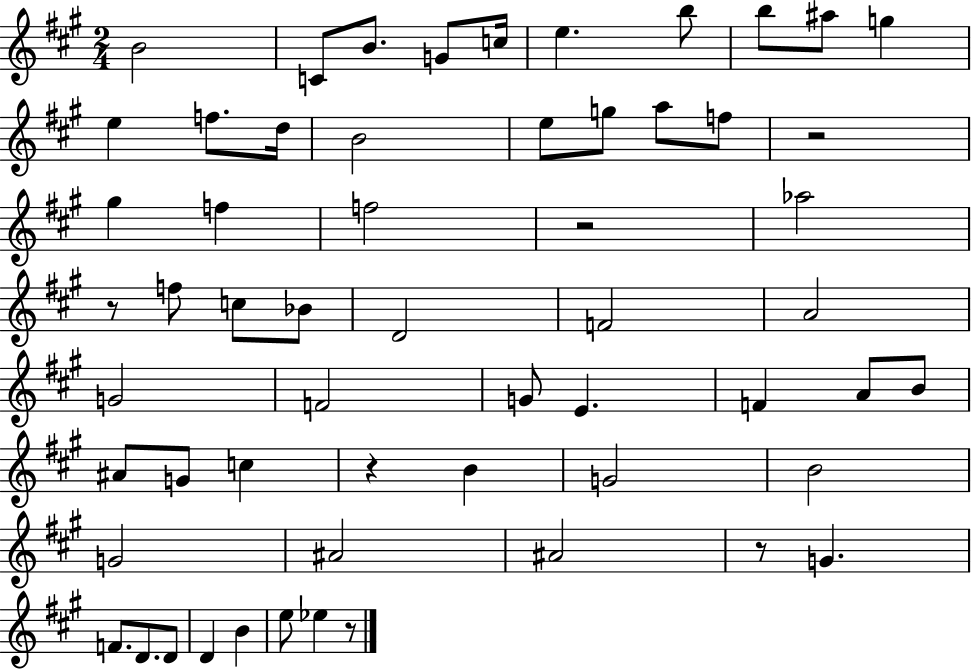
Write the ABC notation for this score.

X:1
T:
M:2/4
L:1/8
K:A
B4 | =C B3/2 =G =c/2 | e3 b | b ^a =g2 |
e2 =f3/2 d/2 | B4 | e =g a =f | z4 |
g2 =f2 | =f4 | z4 | _a4 |
z =f =c _B | D4 | =F4 | A4 |
=G4 | =F4 | =G E3 | =F2 A B |
^A =G =c2 | z2 B2 | =G4 | B4 |
=G4 | ^A4 | ^A4 | z =G3 |
=F3/2 D3/2 D | D2 B2 | e _e2 z |]